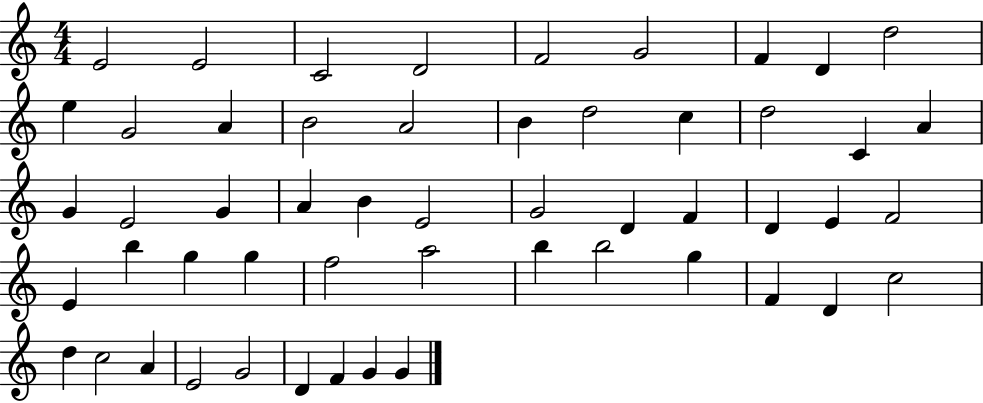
{
  \clef treble
  \numericTimeSignature
  \time 4/4
  \key c \major
  e'2 e'2 | c'2 d'2 | f'2 g'2 | f'4 d'4 d''2 | \break e''4 g'2 a'4 | b'2 a'2 | b'4 d''2 c''4 | d''2 c'4 a'4 | \break g'4 e'2 g'4 | a'4 b'4 e'2 | g'2 d'4 f'4 | d'4 e'4 f'2 | \break e'4 b''4 g''4 g''4 | f''2 a''2 | b''4 b''2 g''4 | f'4 d'4 c''2 | \break d''4 c''2 a'4 | e'2 g'2 | d'4 f'4 g'4 g'4 | \bar "|."
}